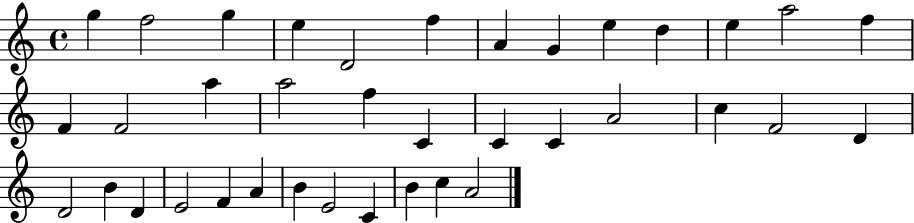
G5/q F5/h G5/q E5/q D4/h F5/q A4/q G4/q E5/q D5/q E5/q A5/h F5/q F4/q F4/h A5/q A5/h F5/q C4/q C4/q C4/q A4/h C5/q F4/h D4/q D4/h B4/q D4/q E4/h F4/q A4/q B4/q E4/h C4/q B4/q C5/q A4/h